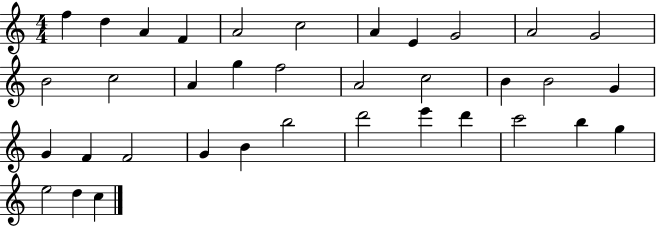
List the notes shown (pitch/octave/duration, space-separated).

F5/q D5/q A4/q F4/q A4/h C5/h A4/q E4/q G4/h A4/h G4/h B4/h C5/h A4/q G5/q F5/h A4/h C5/h B4/q B4/h G4/q G4/q F4/q F4/h G4/q B4/q B5/h D6/h E6/q D6/q C6/h B5/q G5/q E5/h D5/q C5/q